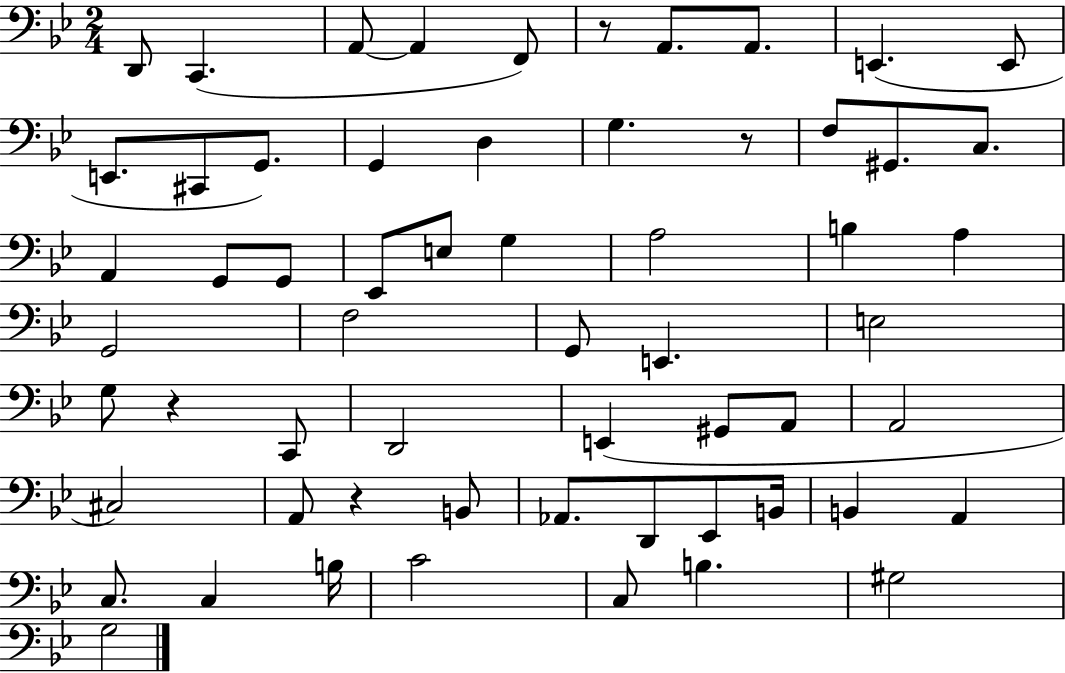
X:1
T:
M:2/4
L:1/8
K:Bb clef=bass
D,, (C,,3 | A,,- A,,2 F,,) | z A,,3/2 A,,3/2 | (=E,,3 =E,, |
=E,,3/2 ^C,, G,,3/2) | G,,2 D,2 | G,3 z | F, ^G,,3/2 C,3/2 |
A,,2 G,, G,, | E,, =E, G,2 | A,4 | =B,2 A,2 |
G,,4 | F,4 | G,, =E,,3 | =E,4 |
G, z2 C,, | D,,4 | (=E,,2 ^G,, A,, | A,,4 |
^C,4) | A,, z2 =B,, | _A,,3/2 D,, E,, =B,,/2 | =B,,2 A,,2 |
C,3/2 C,2 =B,/2 | C4 | C, =B,3 | ^G,4 |
G,4 |]